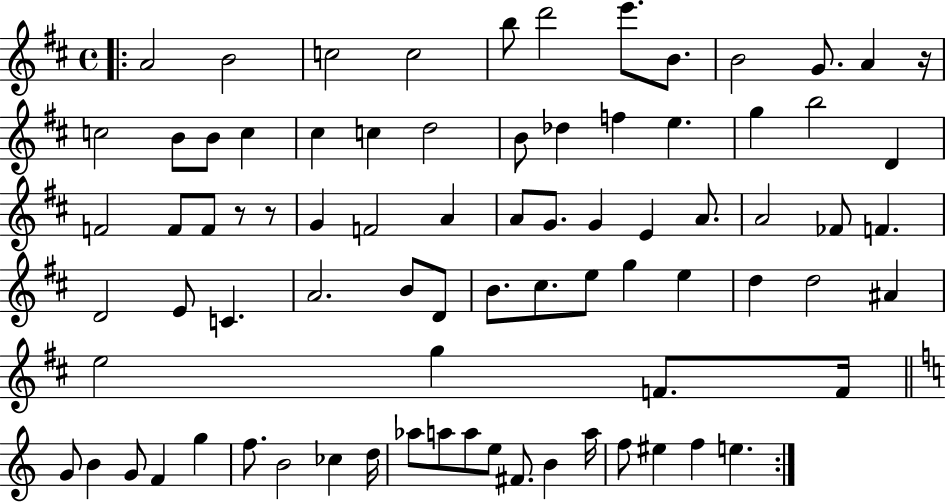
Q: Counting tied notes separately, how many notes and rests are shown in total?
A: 80